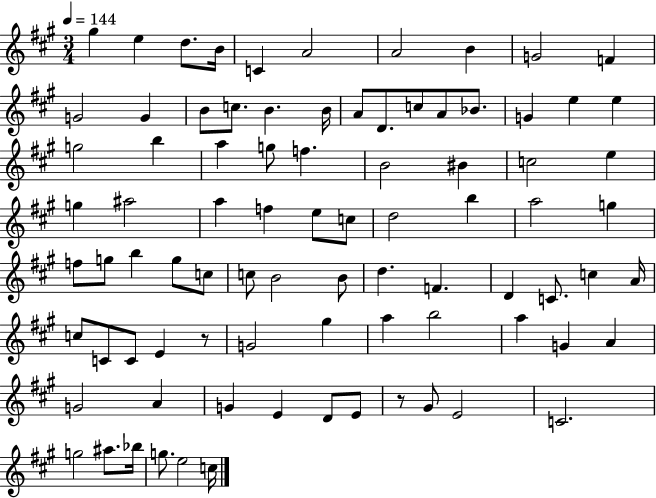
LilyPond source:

{
  \clef treble
  \numericTimeSignature
  \time 3/4
  \key a \major
  \tempo 4 = 144
  gis''4 e''4 d''8. b'16 | c'4 a'2 | a'2 b'4 | g'2 f'4 | \break g'2 g'4 | b'8 c''8. b'4. b'16 | a'8 d'8. c''8 a'8 bes'8. | g'4 e''4 e''4 | \break g''2 b''4 | a''4 g''8 f''4. | b'2 bis'4 | c''2 e''4 | \break g''4 ais''2 | a''4 f''4 e''8 c''8 | d''2 b''4 | a''2 g''4 | \break f''8 g''8 b''4 g''8 c''8 | c''8 b'2 b'8 | d''4. f'4. | d'4 c'8. c''4 a'16 | \break c''8 c'8 c'8 e'4 r8 | g'2 gis''4 | a''4 b''2 | a''4 g'4 a'4 | \break g'2 a'4 | g'4 e'4 d'8 e'8 | r8 gis'8 e'2 | c'2. | \break g''2 ais''8. bes''16 | g''8. e''2 c''16 | \bar "|."
}